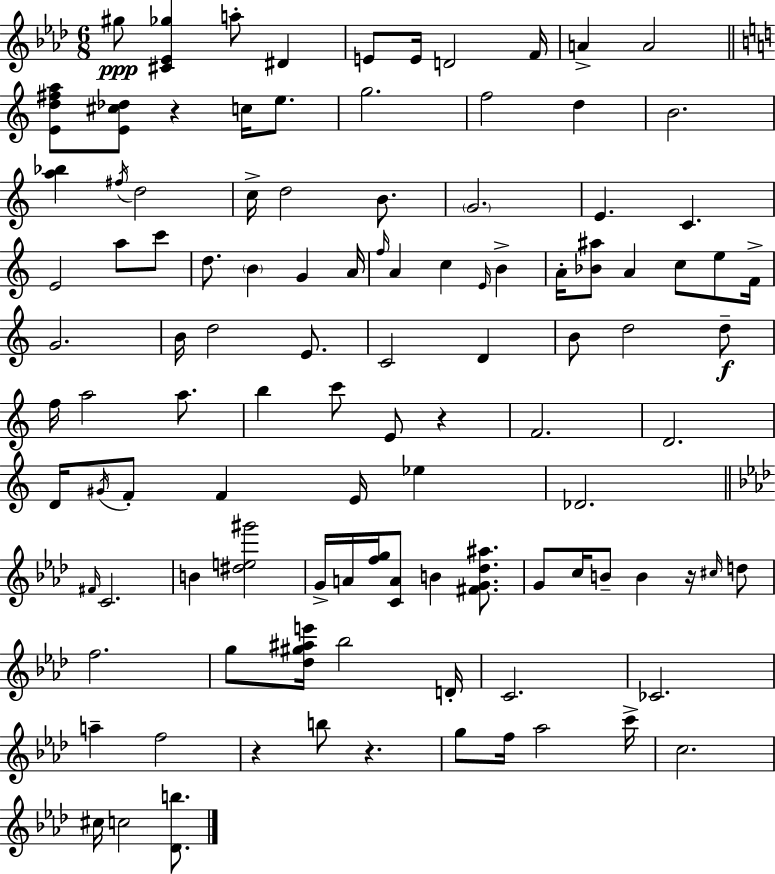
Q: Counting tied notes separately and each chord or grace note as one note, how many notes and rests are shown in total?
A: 108